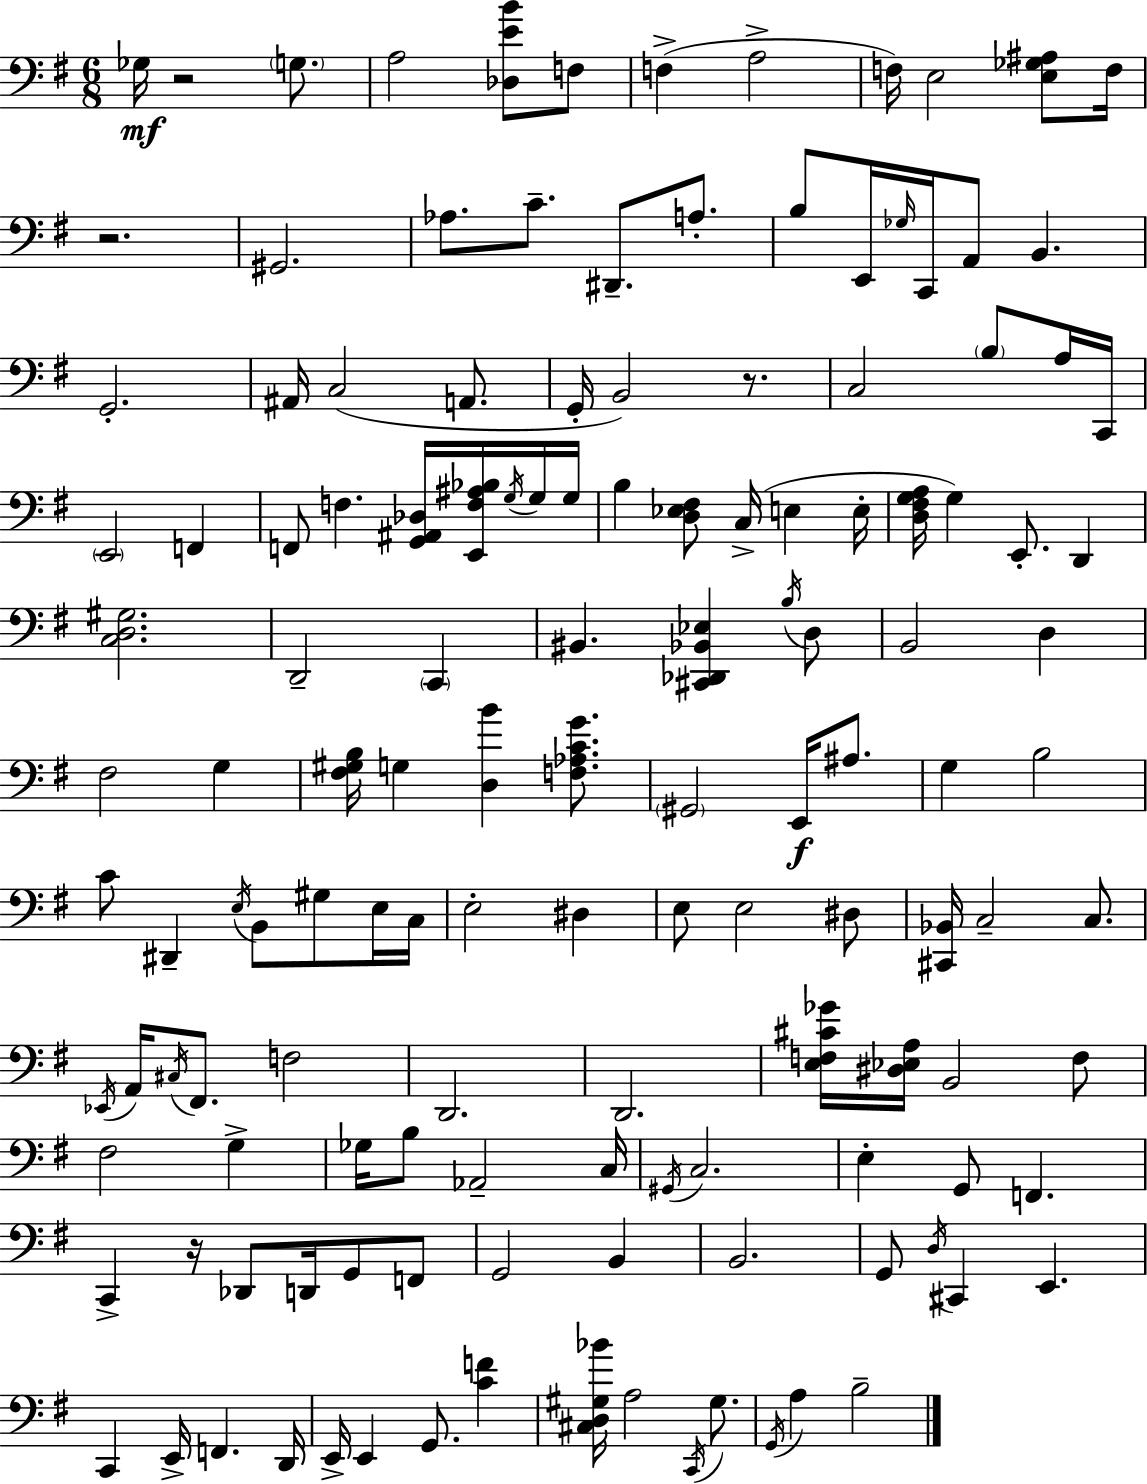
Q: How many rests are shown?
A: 4